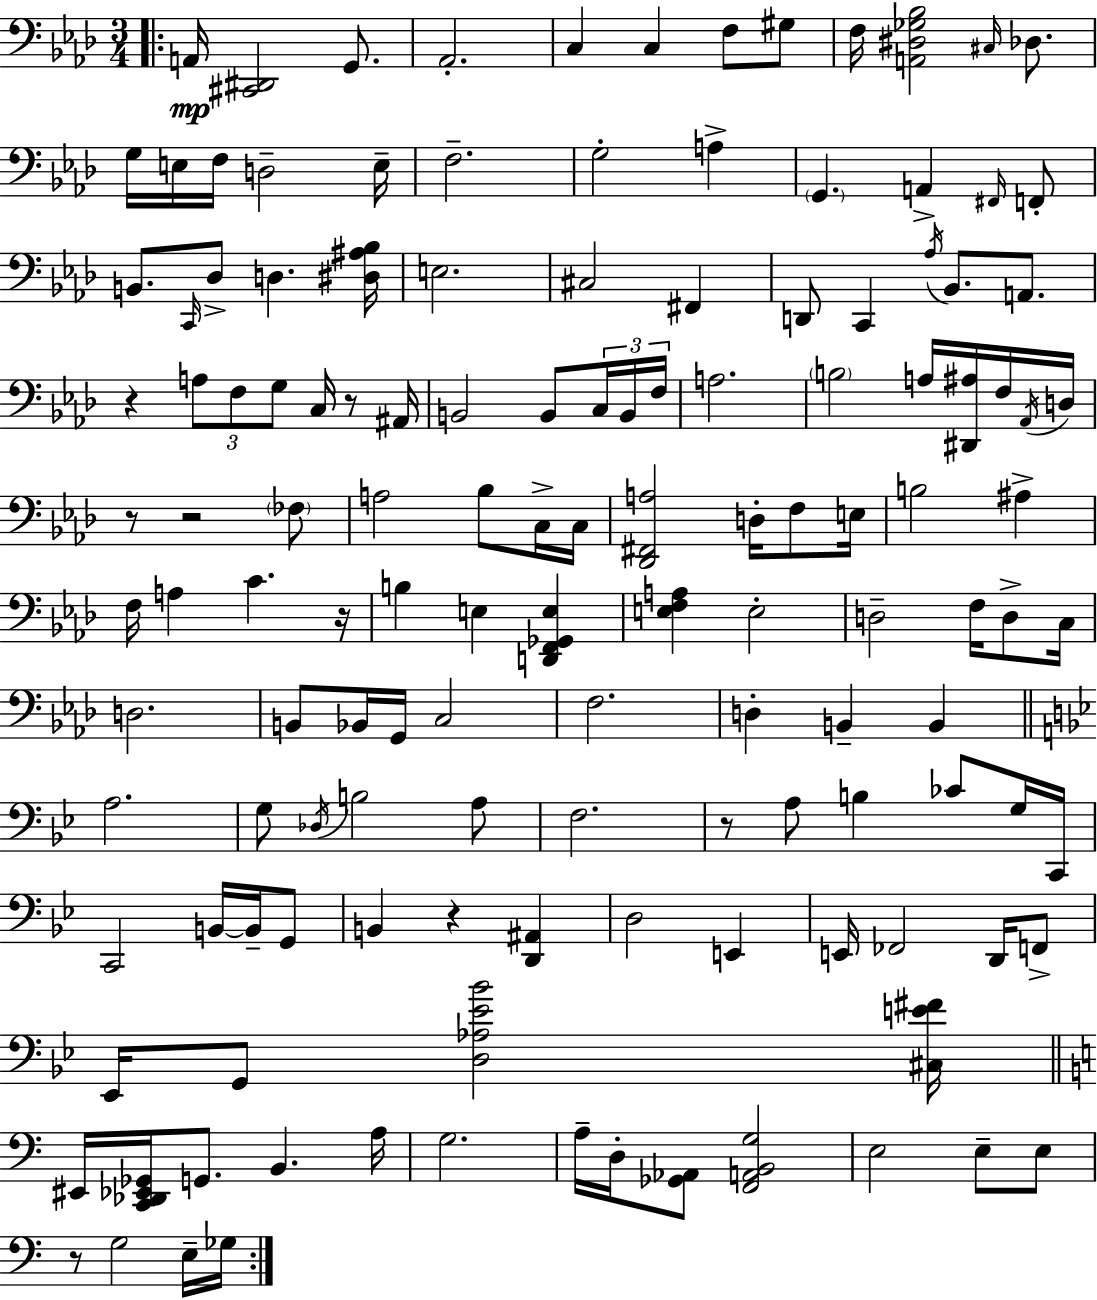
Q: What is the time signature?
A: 3/4